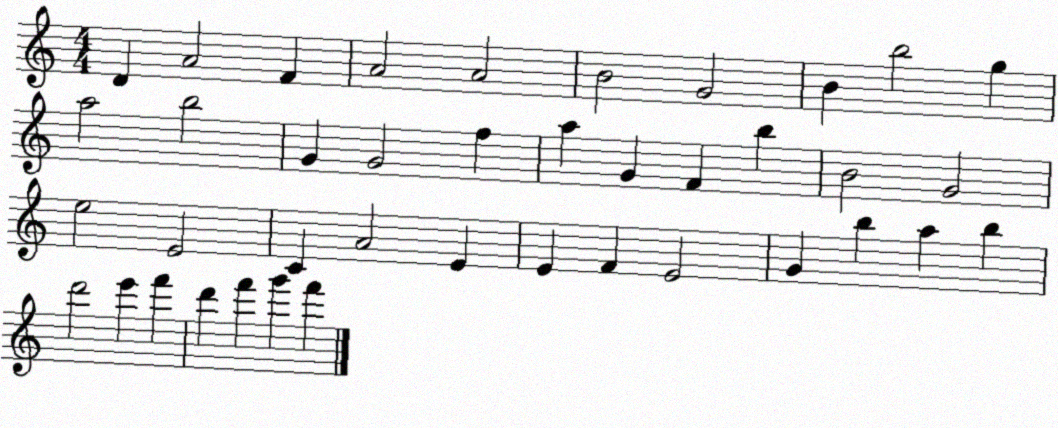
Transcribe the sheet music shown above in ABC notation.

X:1
T:
M:4/4
L:1/8
K:C
D2 A4 F2 | A4 A4 | B4 G4 | B2 b4 g2 |
a4 b4 | G2 G4 f2 | a2 G2 F2 b2 | B4 G4 |
e4 E4 | C2 A4 E2 | E2 F2 E4 | G2 b2 a2 b2 |
d'4 e'2 f'2 | d'2 f'2 g'2 f'2 |]